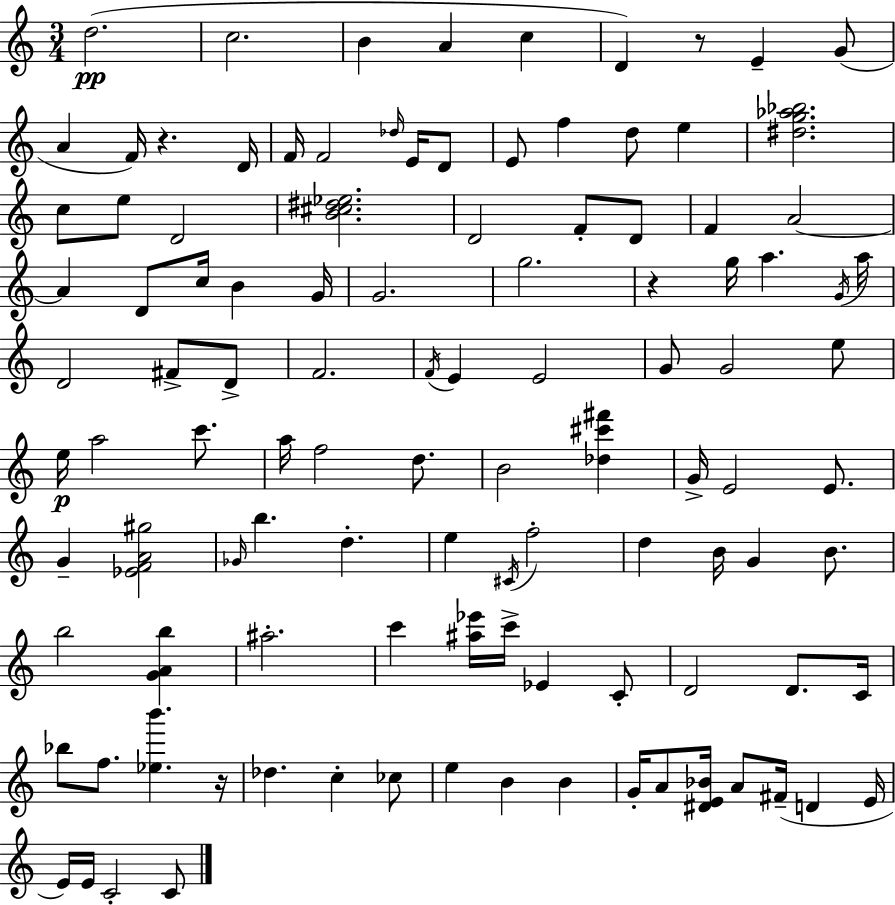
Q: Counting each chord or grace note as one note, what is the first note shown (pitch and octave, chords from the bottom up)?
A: D5